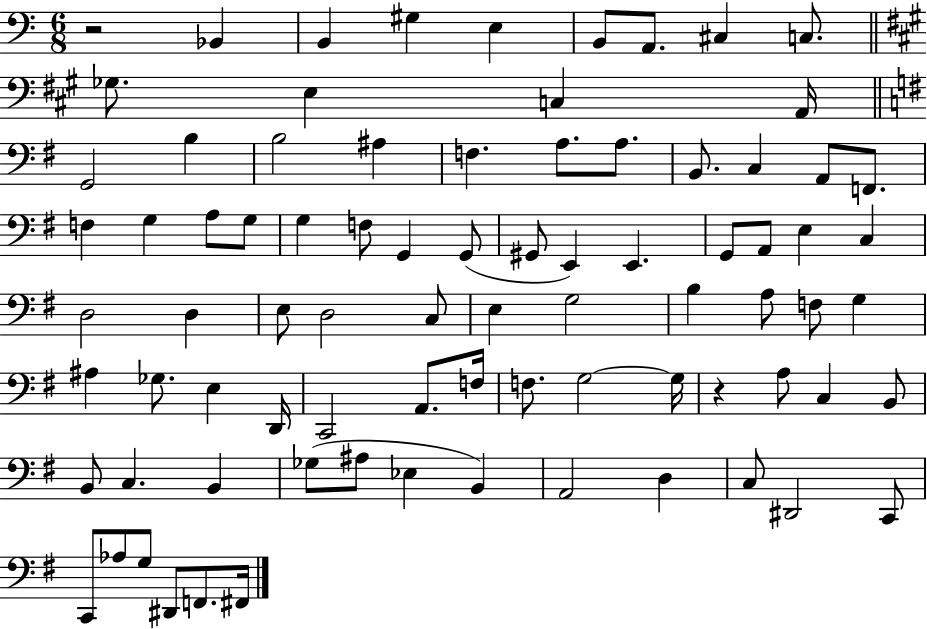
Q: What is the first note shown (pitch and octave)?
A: Bb2